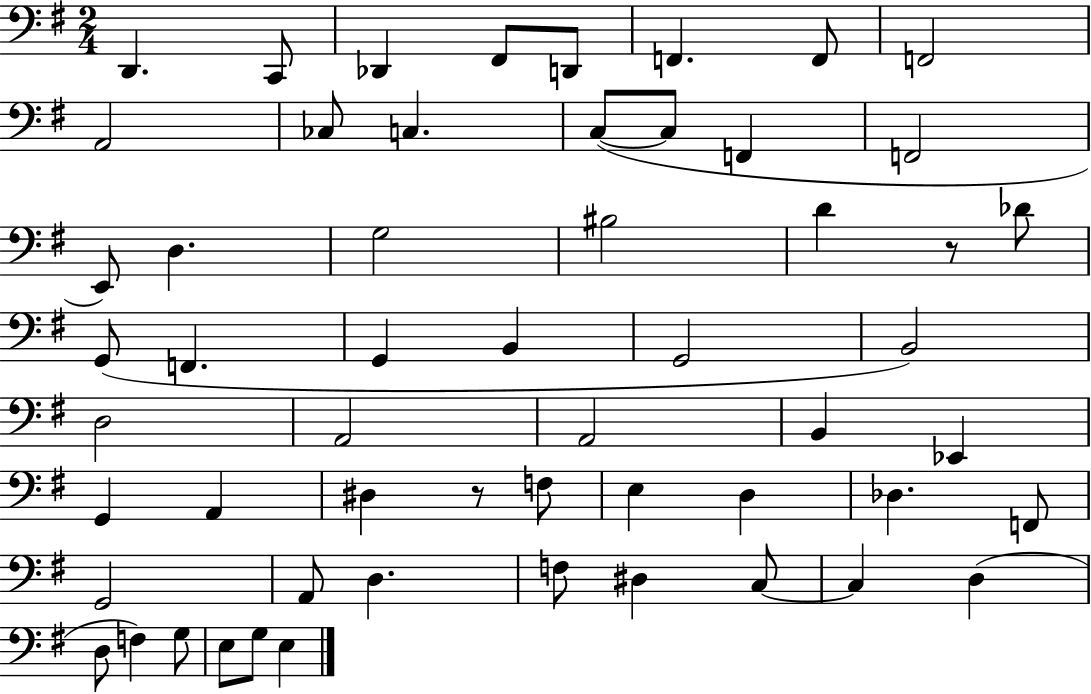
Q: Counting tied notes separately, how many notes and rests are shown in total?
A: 56